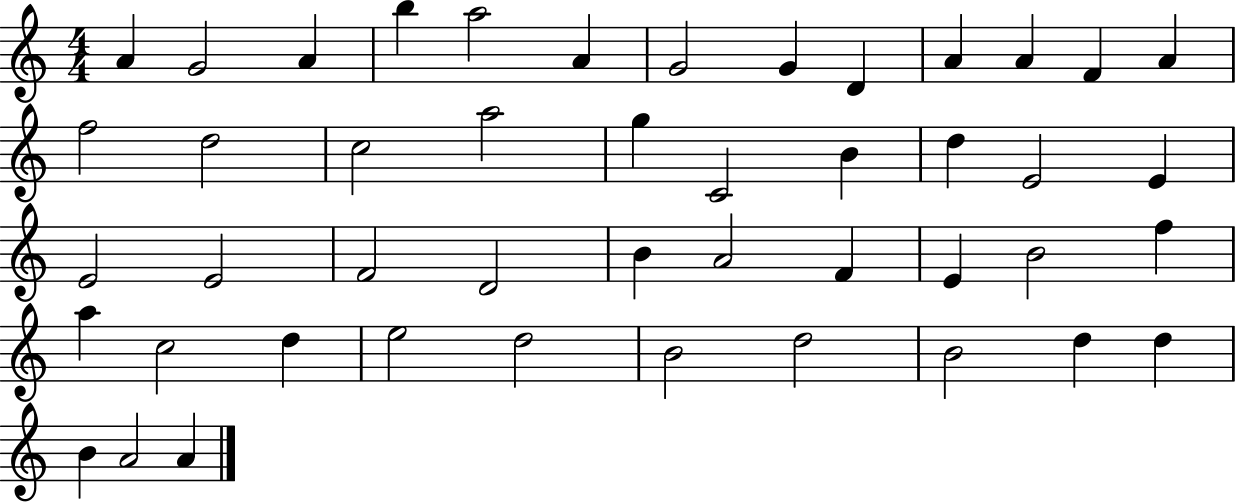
{
  \clef treble
  \numericTimeSignature
  \time 4/4
  \key c \major
  a'4 g'2 a'4 | b''4 a''2 a'4 | g'2 g'4 d'4 | a'4 a'4 f'4 a'4 | \break f''2 d''2 | c''2 a''2 | g''4 c'2 b'4 | d''4 e'2 e'4 | \break e'2 e'2 | f'2 d'2 | b'4 a'2 f'4 | e'4 b'2 f''4 | \break a''4 c''2 d''4 | e''2 d''2 | b'2 d''2 | b'2 d''4 d''4 | \break b'4 a'2 a'4 | \bar "|."
}